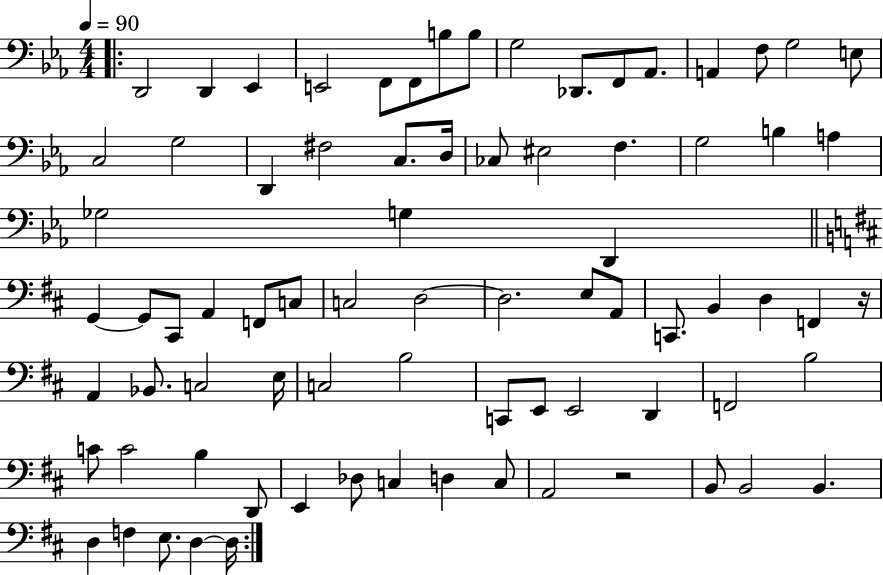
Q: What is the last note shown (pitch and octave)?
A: D3